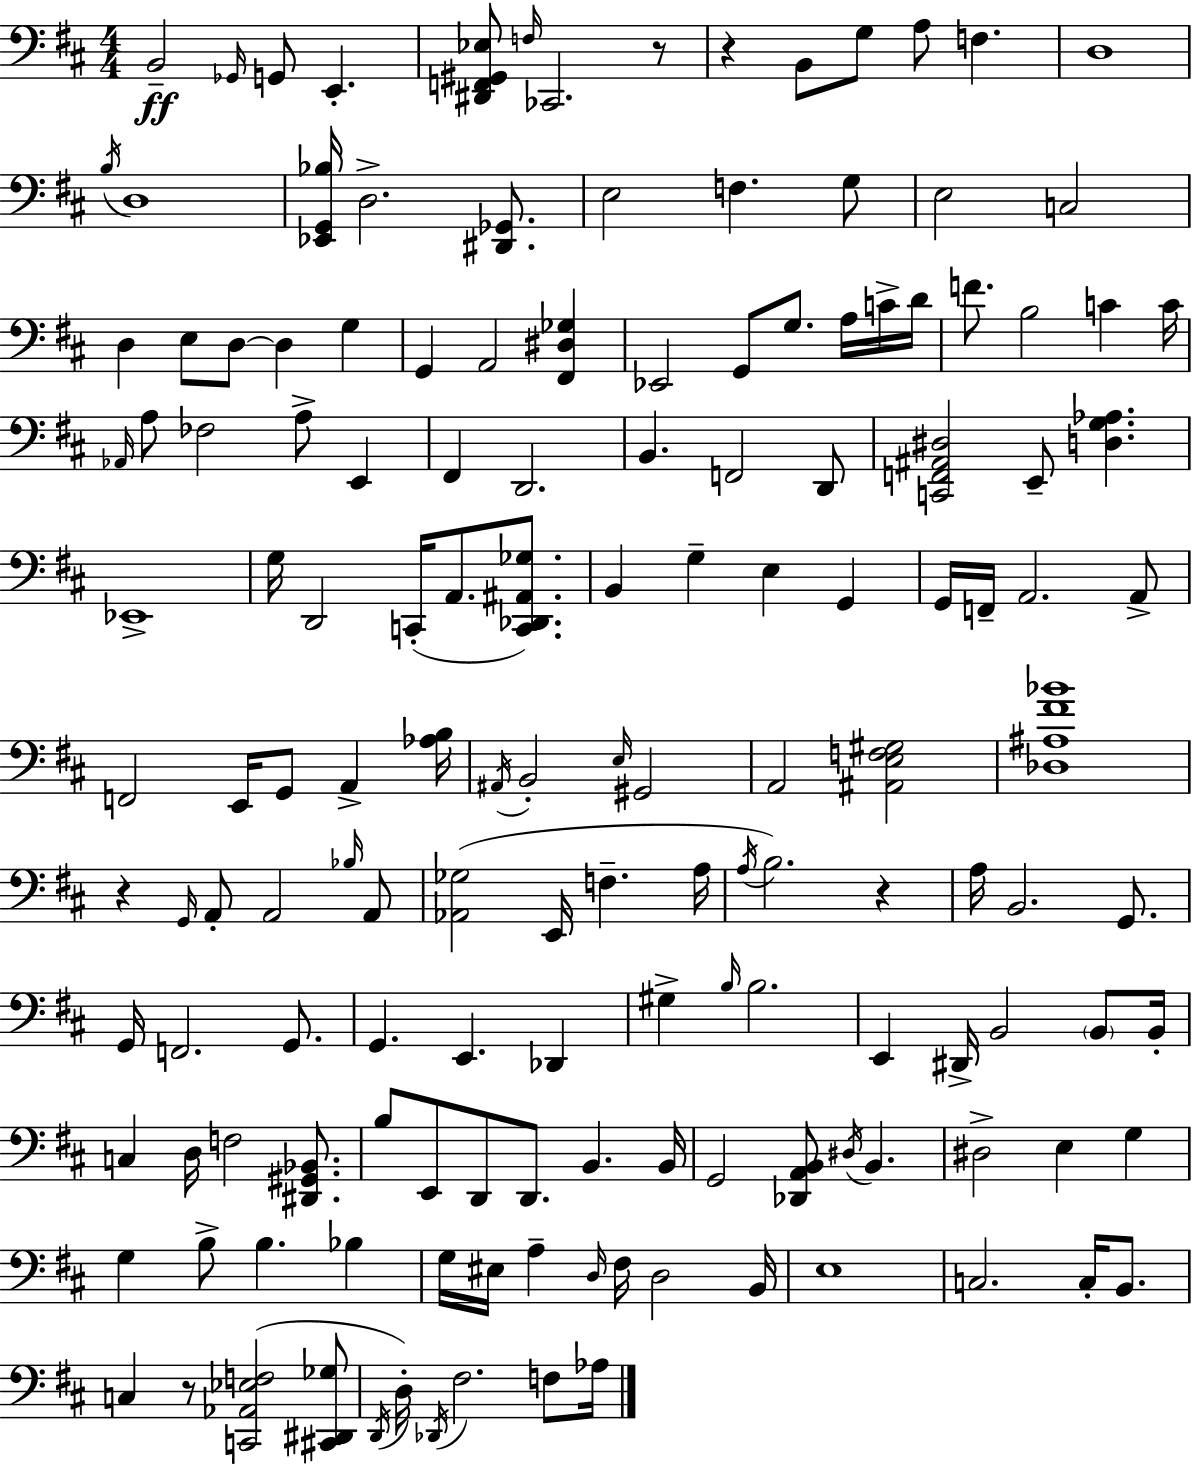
{
  \clef bass
  \numericTimeSignature
  \time 4/4
  \key d \major
  b,2--\ff \grace { ges,16 } g,8 e,4.-. | <dis, f, gis, ees>8 \grace { f16 } ces,2. r8 | r4 b,8 g8 a8 f4. | d1 | \break \acciaccatura { b16 } d1 | <ees, g, bes>16 d2.-> <dis, ges,>8. | e2 f4. g8 | e2 c2 | \break d4 e8 d8~ d4 g4 | g,4 a,2 <fis, dis ges>4 | ees,2 g,8 g8. a16 c'16-> d'16 | f'8. b2 c'4 c'16 | \break \grace { aes,16 } a8 fes2 a8-> e,4 | fis,4 d,2. | b,4. f,2 d,8 | <c, f, ais, dis>2 e,8-- <d g aes>4. | \break ees,1-> | g16 d,2 c,16-.( a,8. <c, des, ais, ges>8.) | b,4 g4-- e4 g,4 | g,16 f,16-- a,2. a,8-> | \break f,2 e,16 g,8 a,4-> <aes b>16 | \acciaccatura { ais,16 } b,2-. \grace { e16 } gis,2 | a,2 <ais, e f gis>2 | <des ais fis' bes'>1 | \break r4 \grace { g,16 } a,8-. a,2 \grace { bes16 } a,8 | <aes, ges>2( e,16 f4.-- a16 | \acciaccatura { a16 }) b2. r4 | a16 b,2. g,8. | \break g,16 f,2. g,8. | g,4. e,4. des,4 | gis4-> \grace { b16 } b2. | e,4 dis,16-> b,2 \parenthesize b,8 b,16-. | \break c4 d16 f2 <dis, gis, bes,>8. | b8 e,8 d,8 d,8. b,4. b,16 | g,2 <des, a, b,>8 \acciaccatura { dis16 } b,4. | dis2-> e4 g4 | \break g4 b8-> b4. bes4 | g16 eis16 a4-- \grace { d16 } fis16 d2 b,16 | e1 | c2. c16-. b,8. | \break c4 r8 <c, aes, ees f>2( <cis, dis, ges>8 | \acciaccatura { d,16 }) d16-. \acciaccatura { des,16 } fis2. f8 aes16 | \bar "|."
}